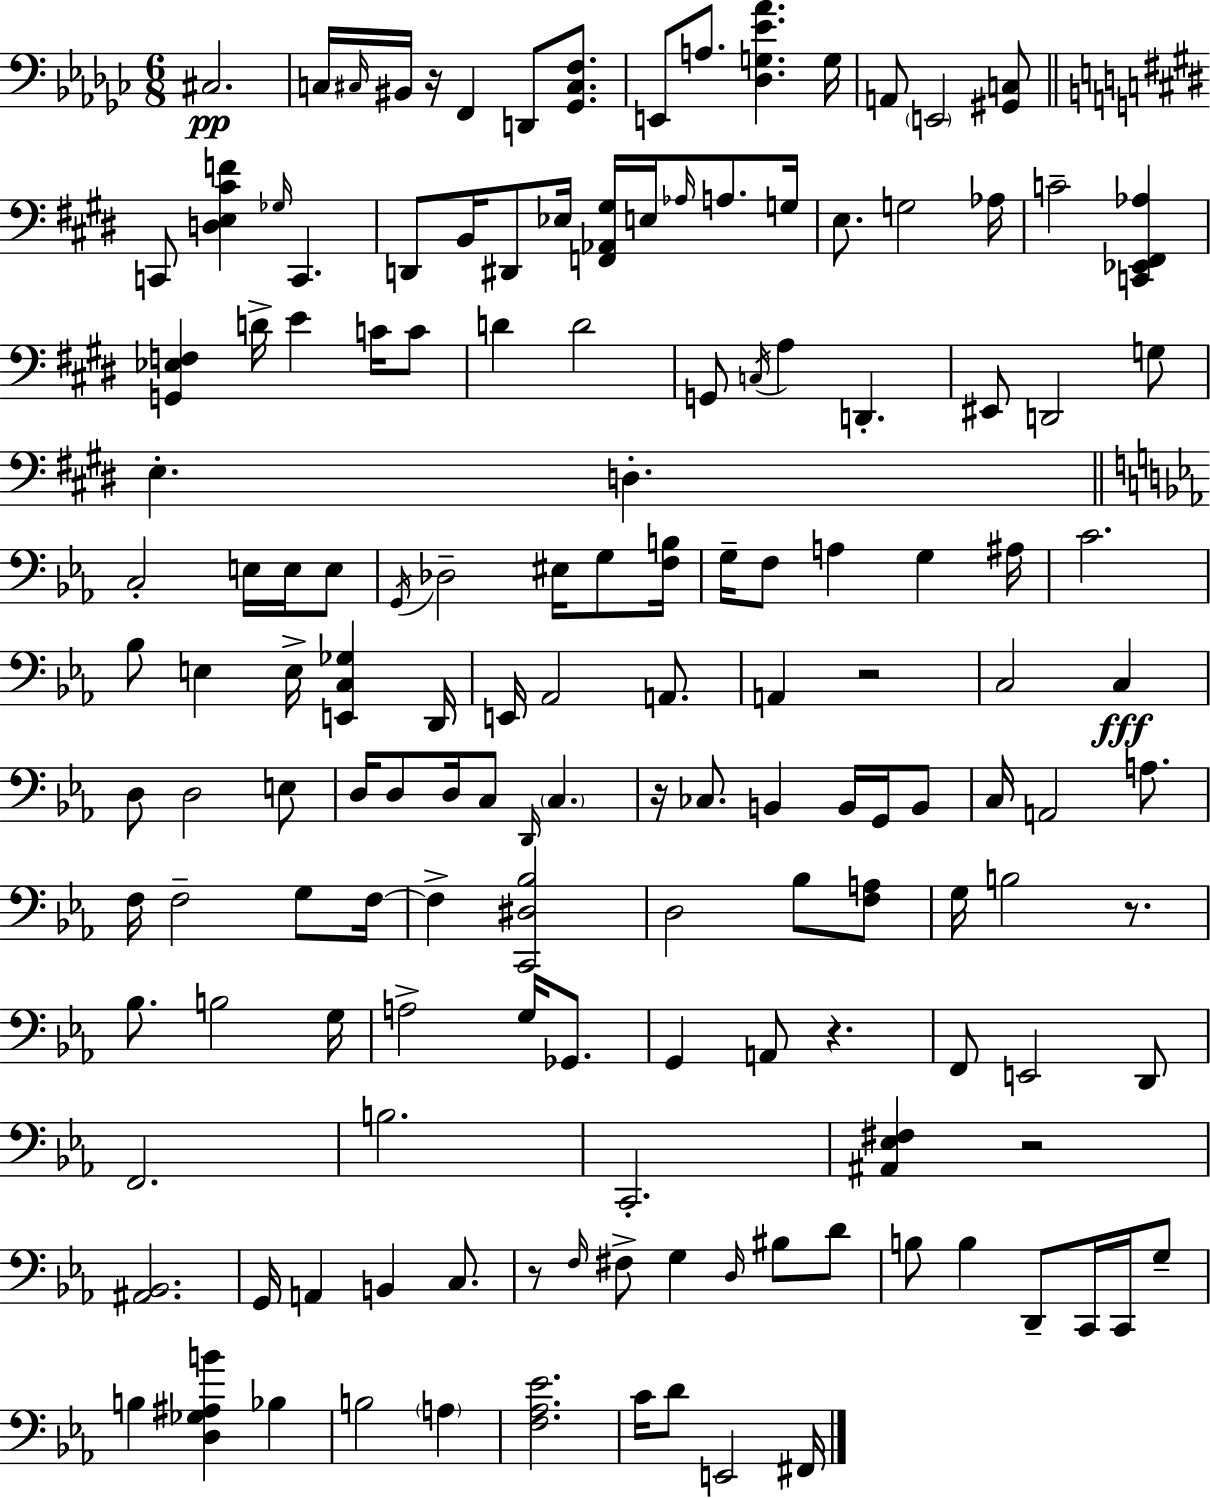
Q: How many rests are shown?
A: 7